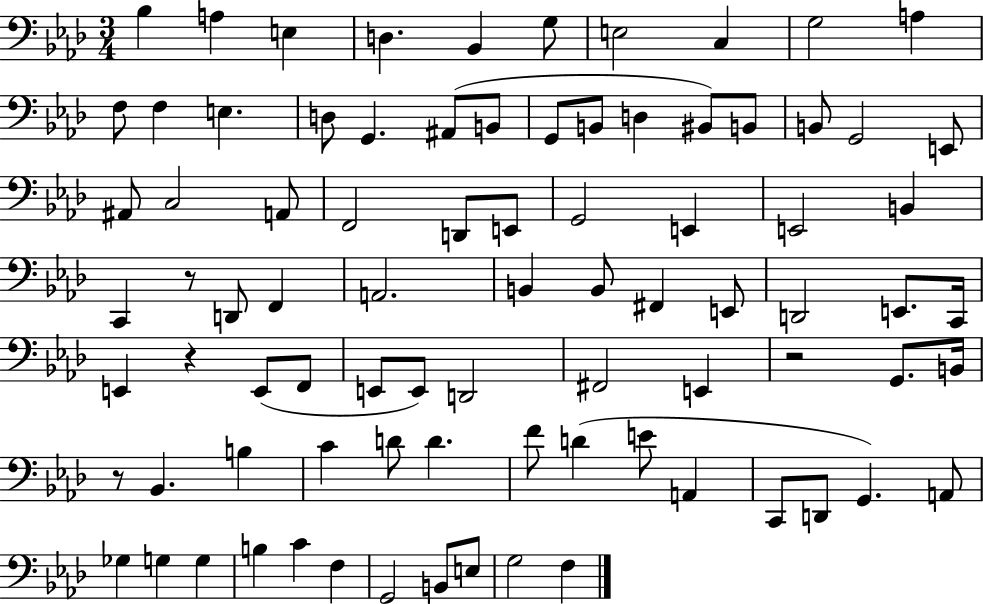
X:1
T:
M:3/4
L:1/8
K:Ab clef=bass
B,2 =A,2 =E,2 | =D,3 B,,2 G, | =E,4 C,2 | G,4 =A,2 |
F, F,2 =E,3 | =D, G,,3 (^A,, =B,, | G,, =B,, =D,2 ^B,,) =B,, | =B,, G,,4 =E,, |
^A,, C,4 =A,, | F,,4 =D,, =E,, | G,,4 =E,,2 | =E,,4 =B,,2 |
C,,2 z =D,, F,,2 | =A,,6 | =B,,2 =B,, ^F,,2 =E,, | =D,,4 =E,,3/2 C,,/2 |
=E,,2 z2 (=E,, F,, | =E,, =E,,) =D,,4 | ^F,,4 =E,,2 | z4 G,,3/2 =B,,/2 |
z B,,3 =B,2 | C2 =D =D3 | F (=D2 =E =A,,2 | C,, =D,, G,,3) =A,, |
_G,2 =G,2 =G,2 | =B,2 C2 F,2 | G,,4 =B,, =E, | G,4 F,2 |]